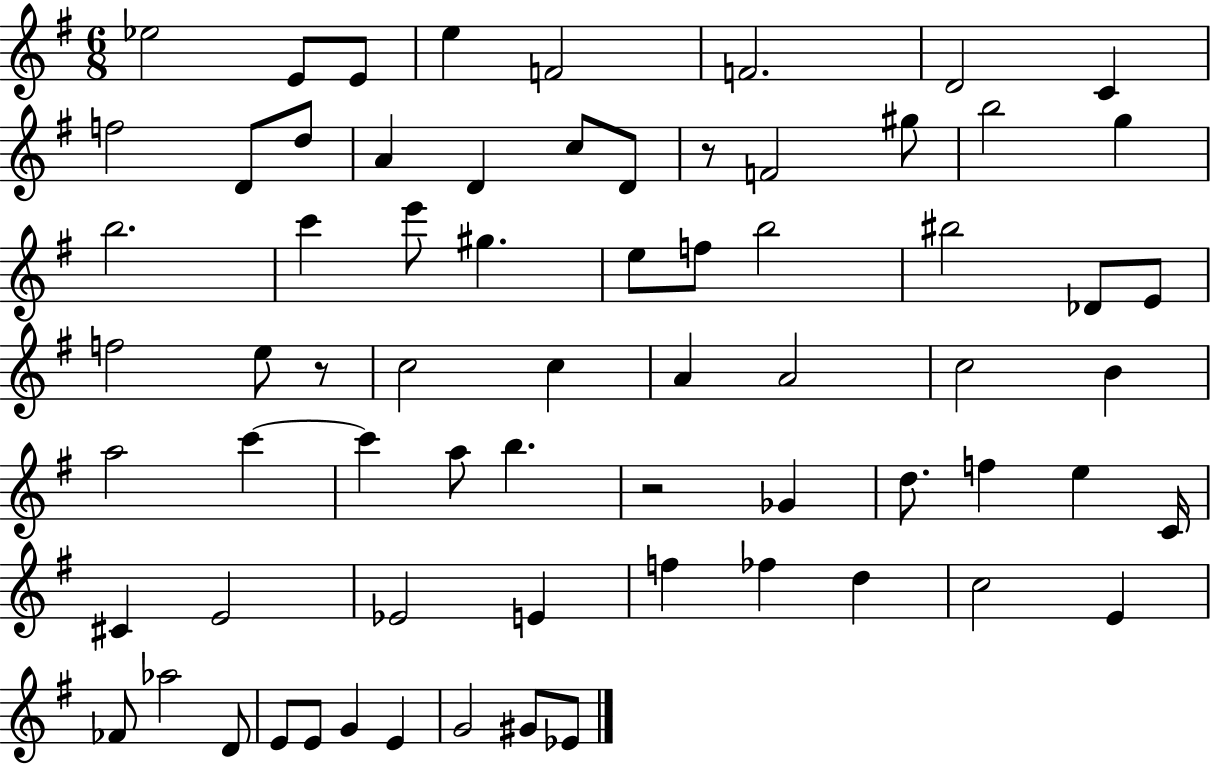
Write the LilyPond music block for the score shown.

{
  \clef treble
  \numericTimeSignature
  \time 6/8
  \key g \major
  ees''2 e'8 e'8 | e''4 f'2 | f'2. | d'2 c'4 | \break f''2 d'8 d''8 | a'4 d'4 c''8 d'8 | r8 f'2 gis''8 | b''2 g''4 | \break b''2. | c'''4 e'''8 gis''4. | e''8 f''8 b''2 | bis''2 des'8 e'8 | \break f''2 e''8 r8 | c''2 c''4 | a'4 a'2 | c''2 b'4 | \break a''2 c'''4~ | c'''4 a''8 b''4. | r2 ges'4 | d''8. f''4 e''4 c'16 | \break cis'4 e'2 | ees'2 e'4 | f''4 fes''4 d''4 | c''2 e'4 | \break fes'8 aes''2 d'8 | e'8 e'8 g'4 e'4 | g'2 gis'8 ees'8 | \bar "|."
}